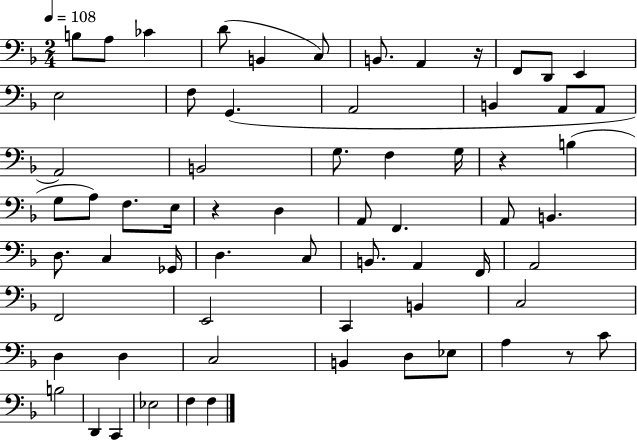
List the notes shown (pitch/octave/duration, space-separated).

B3/e A3/e Cb4/q D4/e B2/q C3/e B2/e. A2/q R/s F2/e D2/e E2/q E3/h F3/e G2/q. A2/h B2/q A2/e A2/e A2/h B2/h G3/e. F3/q G3/s R/q B3/q G3/e A3/e F3/e. E3/s R/q D3/q A2/e F2/q. A2/e B2/q. D3/e. C3/q Gb2/s D3/q. C3/e B2/e. A2/q F2/s A2/h F2/h E2/h C2/q B2/q C3/h D3/q D3/q C3/h B2/q D3/e Eb3/e A3/q R/e C4/e B3/h D2/q C2/q Eb3/h F3/q F3/q